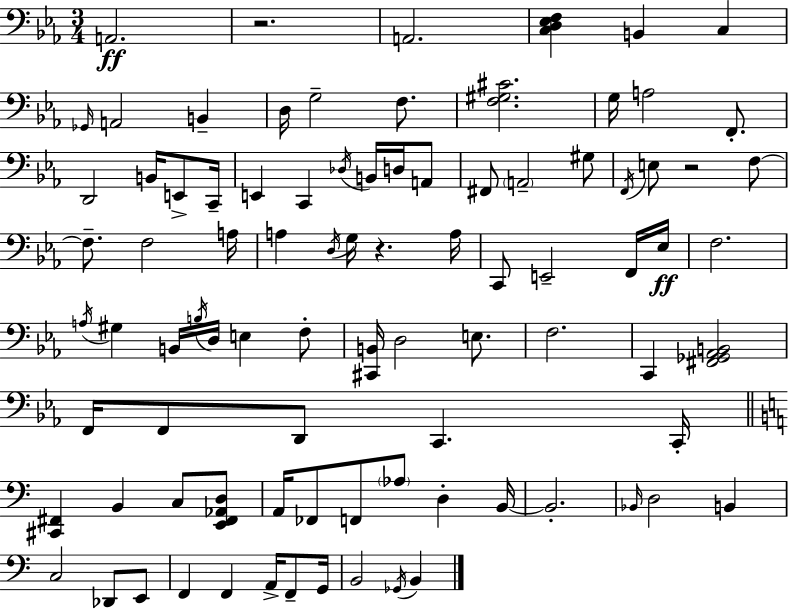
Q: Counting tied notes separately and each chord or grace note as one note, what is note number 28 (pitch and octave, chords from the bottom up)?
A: G#3